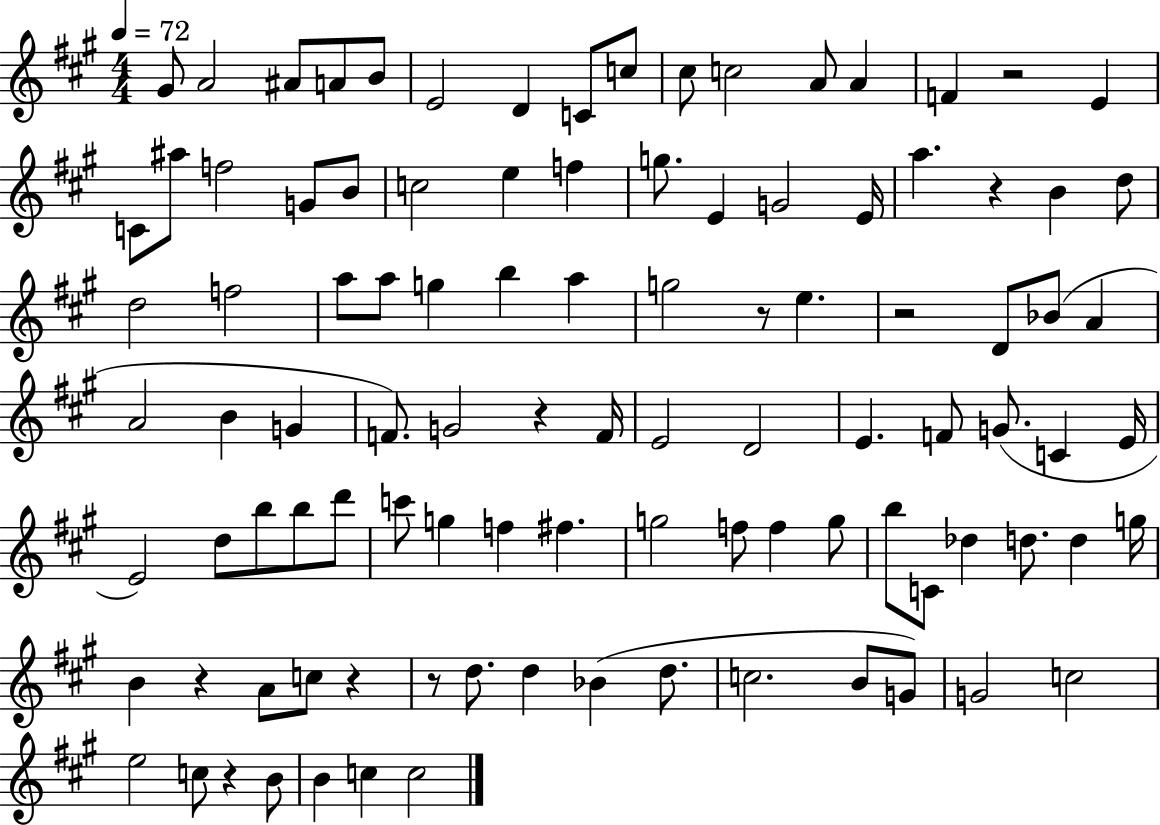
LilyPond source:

{
  \clef treble
  \numericTimeSignature
  \time 4/4
  \key a \major
  \tempo 4 = 72
  gis'8 a'2 ais'8 a'8 b'8 | e'2 d'4 c'8 c''8 | cis''8 c''2 a'8 a'4 | f'4 r2 e'4 | \break c'8 ais''8 f''2 g'8 b'8 | c''2 e''4 f''4 | g''8. e'4 g'2 e'16 | a''4. r4 b'4 d''8 | \break d''2 f''2 | a''8 a''8 g''4 b''4 a''4 | g''2 r8 e''4. | r2 d'8 bes'8( a'4 | \break a'2 b'4 g'4 | f'8.) g'2 r4 f'16 | e'2 d'2 | e'4. f'8 g'8.( c'4 e'16 | \break e'2) d''8 b''8 b''8 d'''8 | c'''8 g''4 f''4 fis''4. | g''2 f''8 f''4 g''8 | b''8 c'8 des''4 d''8. d''4 g''16 | \break b'4 r4 a'8 c''8 r4 | r8 d''8. d''4 bes'4( d''8. | c''2. b'8 g'8) | g'2 c''2 | \break e''2 c''8 r4 b'8 | b'4 c''4 c''2 | \bar "|."
}